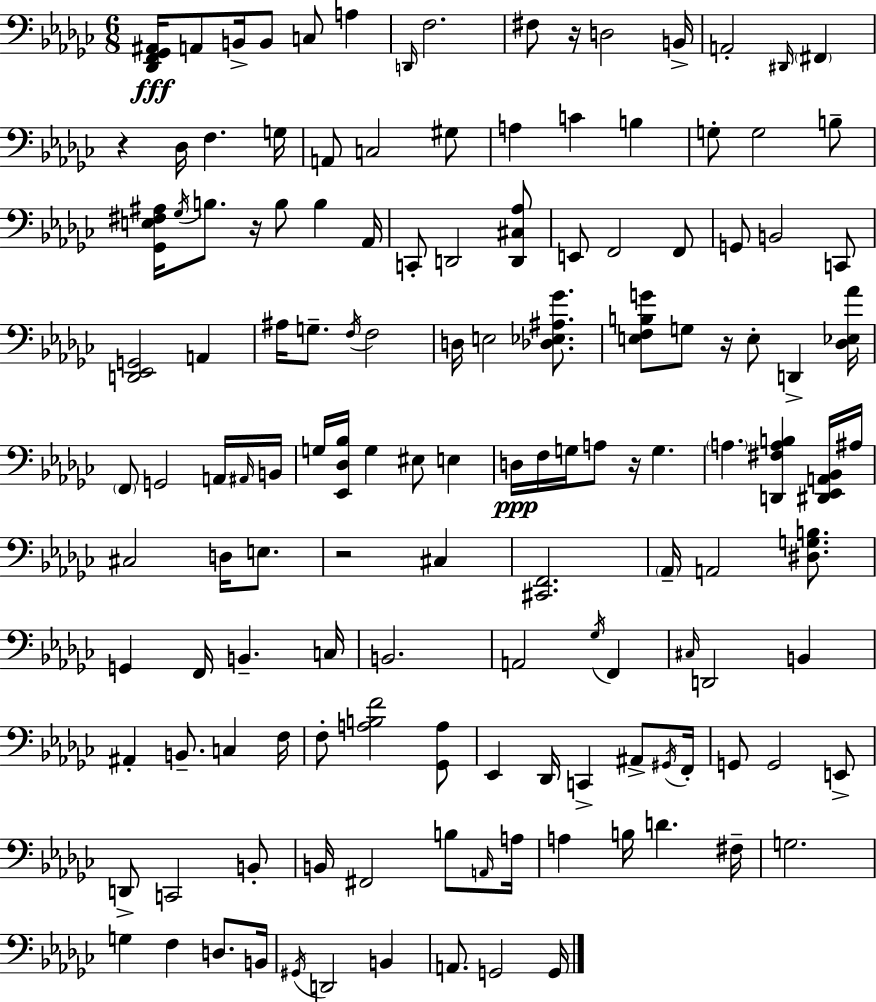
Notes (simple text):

[Db2,F2,Gb2,A#2]/s A2/e B2/s B2/e C3/e A3/q {D2/s} F3/h. F#3/e R/s D3/h B2/s A2/h {D#2/s} F#2/q R/q Db3/s F3/q. G3/s A2/e C3/h G#3/e A3/q C4/q B3/q G3/e G3/h B3/e [Gb2,E3,F#3,A#3]/s {Gb3/s} B3/e. R/s B3/e B3/q Ab2/s C2/e D2/h [D2,C#3,Ab3]/e E2/e F2/h F2/e G2/e B2/h C2/e [D2,Eb2,G2]/h A2/q A#3/s G3/e. {F3/s} F3/h D3/s E3/h [Db3,Eb3,A#3,Gb4]/e. [E3,F3,B3,G4]/e G3/e R/s E3/e D2/q [Db3,Eb3,Ab4]/s F2/e G2/h A2/s {A#2/s} B2/s G3/s [Eb2,Db3,Bb3]/s G3/q E#3/e E3/q D3/s F3/s G3/s A3/e R/s G3/q. A3/q. [D2,F#3,A3,B3]/q [D#2,Eb2,A2,Bb2]/s A#3/s C#3/h D3/s E3/e. R/h C#3/q [C#2,F2]/h. Ab2/s A2/h [D#3,G3,B3]/e. G2/q F2/s B2/q. C3/s B2/h. A2/h {Gb3/s} F2/q {C#3/s} D2/h B2/q A#2/q B2/e. C3/q F3/s F3/e [A3,B3,F4]/h [Gb2,A3]/e Eb2/q Db2/s C2/q A#2/e {G#2/s} F2/s G2/e G2/h E2/e D2/e C2/h B2/e B2/s F#2/h B3/e {A2/s} A3/s A3/q B3/s D4/q. F#3/s G3/h. G3/q F3/q D3/e. B2/s {G#2/s} D2/h B2/q A2/e. G2/h G2/s